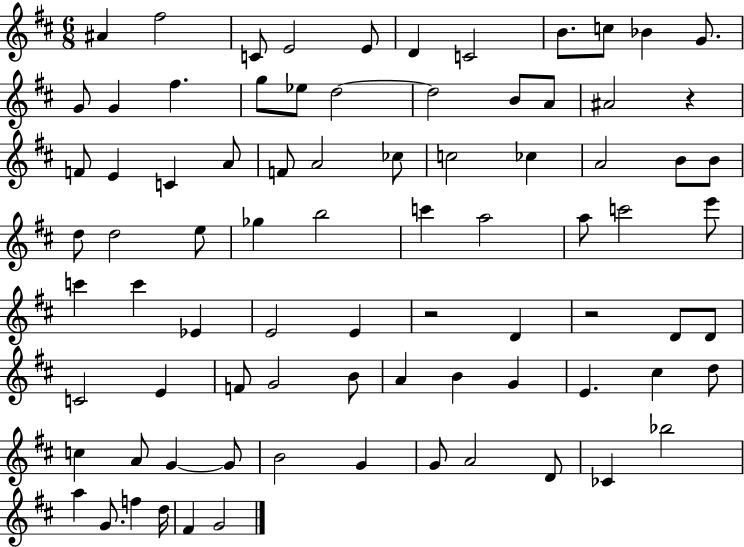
X:1
T:
M:6/8
L:1/8
K:D
^A2 f4 | =C E4 E | D2 =C4 | B3/2 =c _B2 G3/2 |
G G2 f3 | g _e d4- | d4 B A | ^A4 z2 |
=F E2 =C2 A | =F A4 _c | =c4 _c2 | A4 B B |
d d4 e | _g2 b4 | =c'2 a4 | a =c'4 e' |
=c'2 =c'2 _E2 | E4 E2 | z4 D2 | z4 D D |
=C4 E2 | =F G4 B | A2 B2 G2 | E3 c2 d |
=c2 A G2- G | B4 G2 | G A4 D | _C2 _b4 |
a2 G3/2 =f2 d/2 | F2 G4 |]